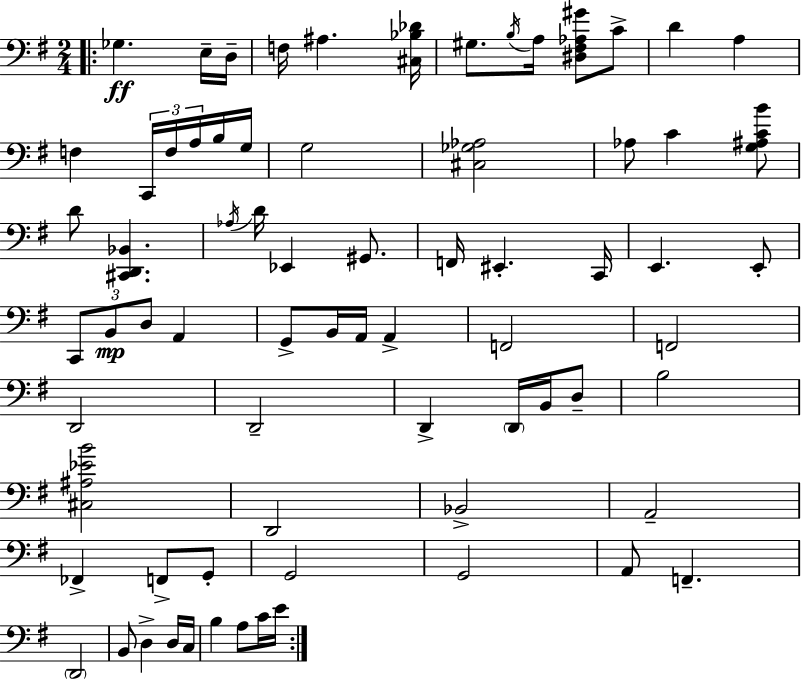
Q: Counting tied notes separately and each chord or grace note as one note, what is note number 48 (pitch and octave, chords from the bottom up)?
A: D2